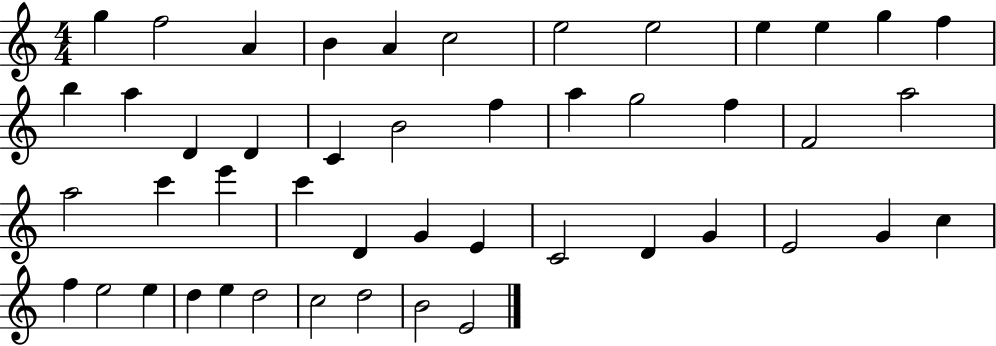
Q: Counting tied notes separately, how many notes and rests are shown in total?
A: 47